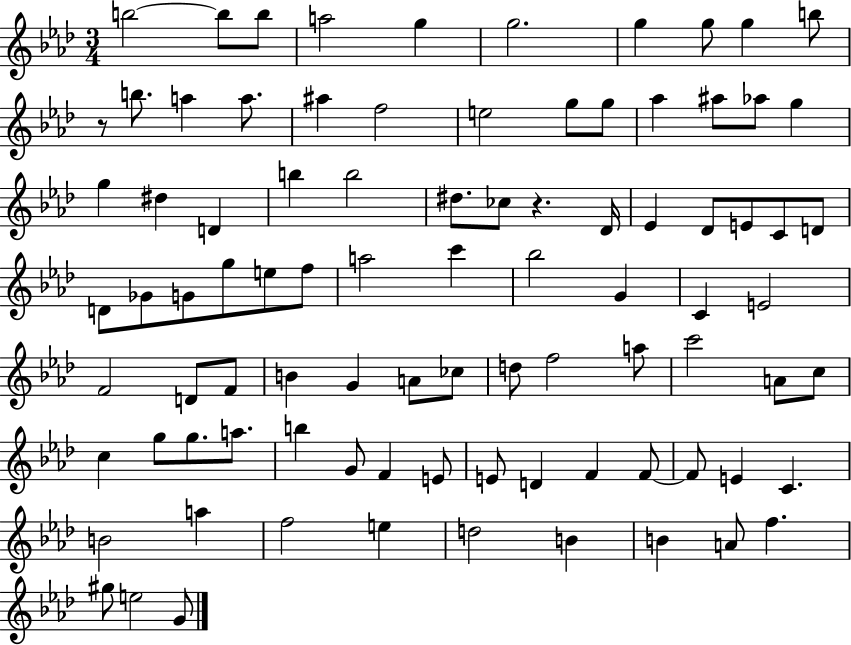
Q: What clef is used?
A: treble